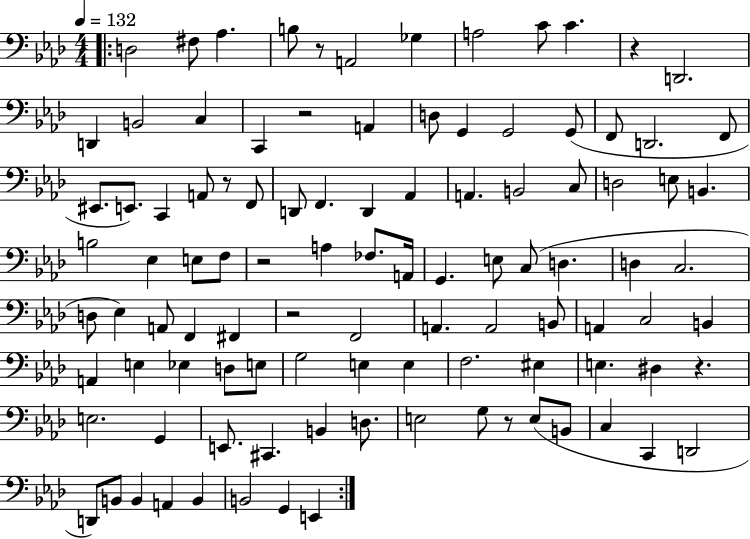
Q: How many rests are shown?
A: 8